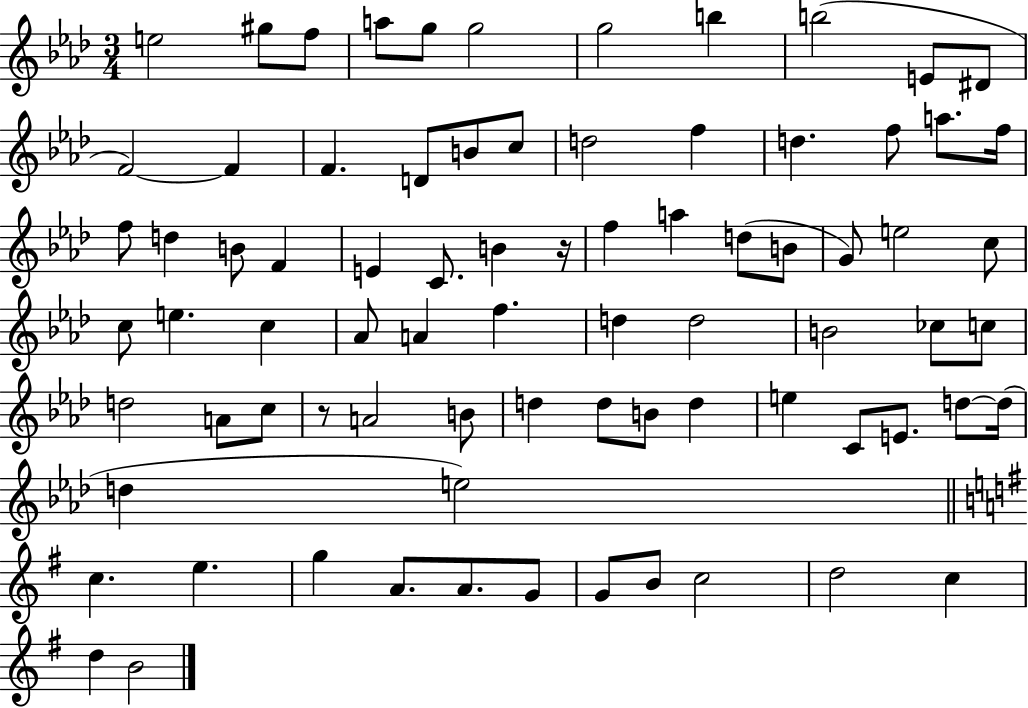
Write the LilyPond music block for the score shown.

{
  \clef treble
  \numericTimeSignature
  \time 3/4
  \key aes \major
  e''2 gis''8 f''8 | a''8 g''8 g''2 | g''2 b''4 | b''2( e'8 dis'8 | \break f'2~) f'4 | f'4. d'8 b'8 c''8 | d''2 f''4 | d''4. f''8 a''8. f''16 | \break f''8 d''4 b'8 f'4 | e'4 c'8. b'4 r16 | f''4 a''4 d''8( b'8 | g'8) e''2 c''8 | \break c''8 e''4. c''4 | aes'8 a'4 f''4. | d''4 d''2 | b'2 ces''8 c''8 | \break d''2 a'8 c''8 | r8 a'2 b'8 | d''4 d''8 b'8 d''4 | e''4 c'8 e'8. d''8~ d''16( | \break d''4 e''2) | \bar "||" \break \key e \minor c''4. e''4. | g''4 a'8. a'8. g'8 | g'8 b'8 c''2 | d''2 c''4 | \break d''4 b'2 | \bar "|."
}